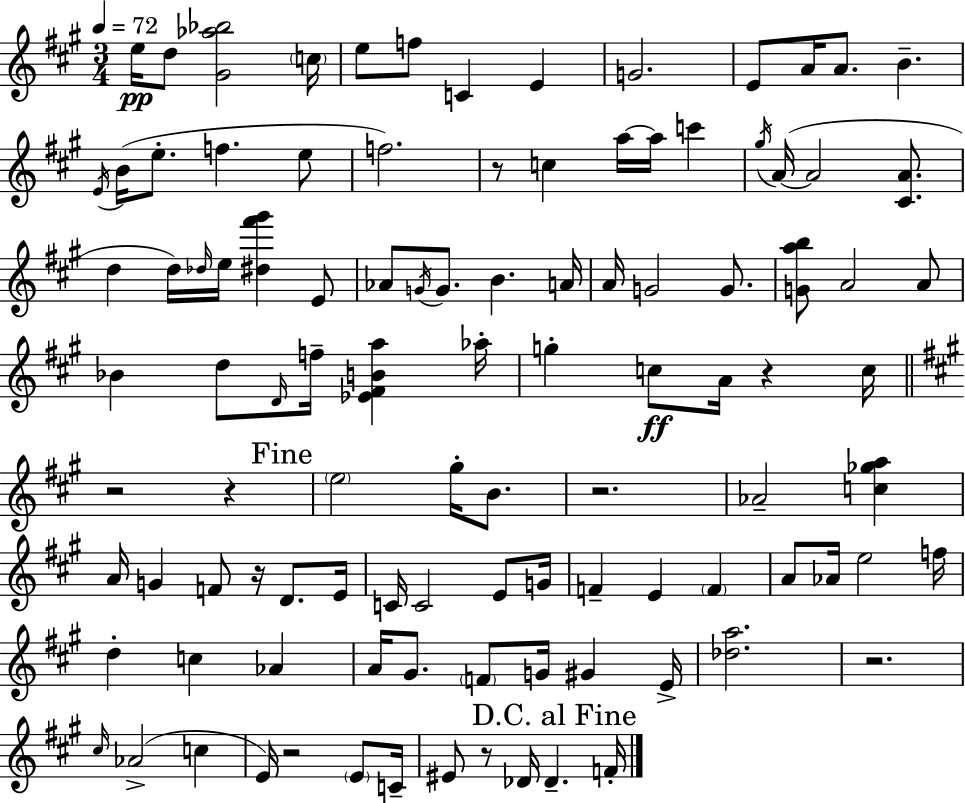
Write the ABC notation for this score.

X:1
T:
M:3/4
L:1/8
Q:1/4=72
K:A
!pp!e/2 d [G_a_b]4 =c/2 | e =f =C2 E2 | =G6 | E A/2 A3/2 !tenuto!B3 |
{/E/2} (B/2 .e3/2 =f3 e | =f6) | z =c2 a/2- a/2 =c'2 | {/g/2} (A/2- A4 [CA]3/2 |
d2 d/2) {_d/2} e/2 [^df'g']2 E | _A {/=G/2} =G3/2 B3 =A/2 | A/2 =G4 =G3/2 | [=Gab] A4 A |
_B2 d {D/2} !tenuto!=f/2 [_E^F=Ba]2 ._a/2 | .=g2 !ff!=c A/2 z2 =c/2 ||
K:A
z4 z2 "^Fine"| e4 .g/2 B3/2 | z6 | !tenuto!_A4 [=c_g=a]2 |
A/2 =G2 =F z/2 D3/2 E/2 | =C/2 =C4 E =G/2 | !tenuto!=F2 E2 =F2 | A _A/2 e4 =f/2 |
.d2 =c2 _A2 | A/2 G3/2 =F =G/2 ^G2 !accent!E/2 | [_da]6 | z6 |
{c/2} (!accent!_A4 =c2 | E/2) z4 E !tenuto!=C/2 | ^E z _D/2 !tenuto!_D3 .=F/2 "^D.C. al Fine"|]